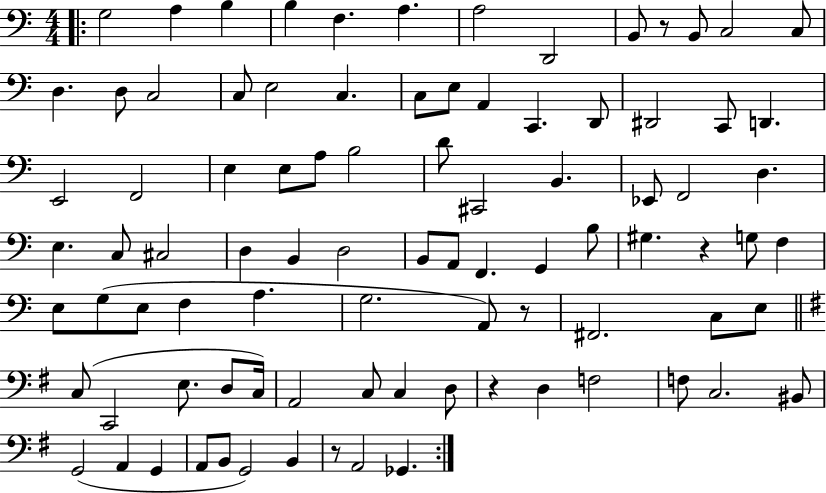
{
  \clef bass
  \numericTimeSignature
  \time 4/4
  \key c \major
  \repeat volta 2 { \bar ".|:" g2 a4 b4 | b4 f4. a4. | a2 d,2 | b,8 r8 b,8 c2 c8 | \break d4. d8 c2 | c8 e2 c4. | c8 e8 a,4 c,4. d,8 | dis,2 c,8 d,4. | \break e,2 f,2 | e4 e8 a8 b2 | d'8 cis,2 b,4. | ees,8 f,2 d4. | \break e4. c8 cis2 | d4 b,4 d2 | b,8 a,8 f,4. g,4 b8 | gis4. r4 g8 f4 | \break e8 g8( e8 f4 a4. | g2. a,8) r8 | fis,2. c8 e8 | \bar "||" \break \key g \major c8( c,2 e8. d8 c16) | a,2 c8 c4 d8 | r4 d4 f2 | f8 c2. bis,8 | \break g,2( a,4 g,4 | a,8 b,8 g,2) b,4 | r8 a,2 ges,4. | }
}